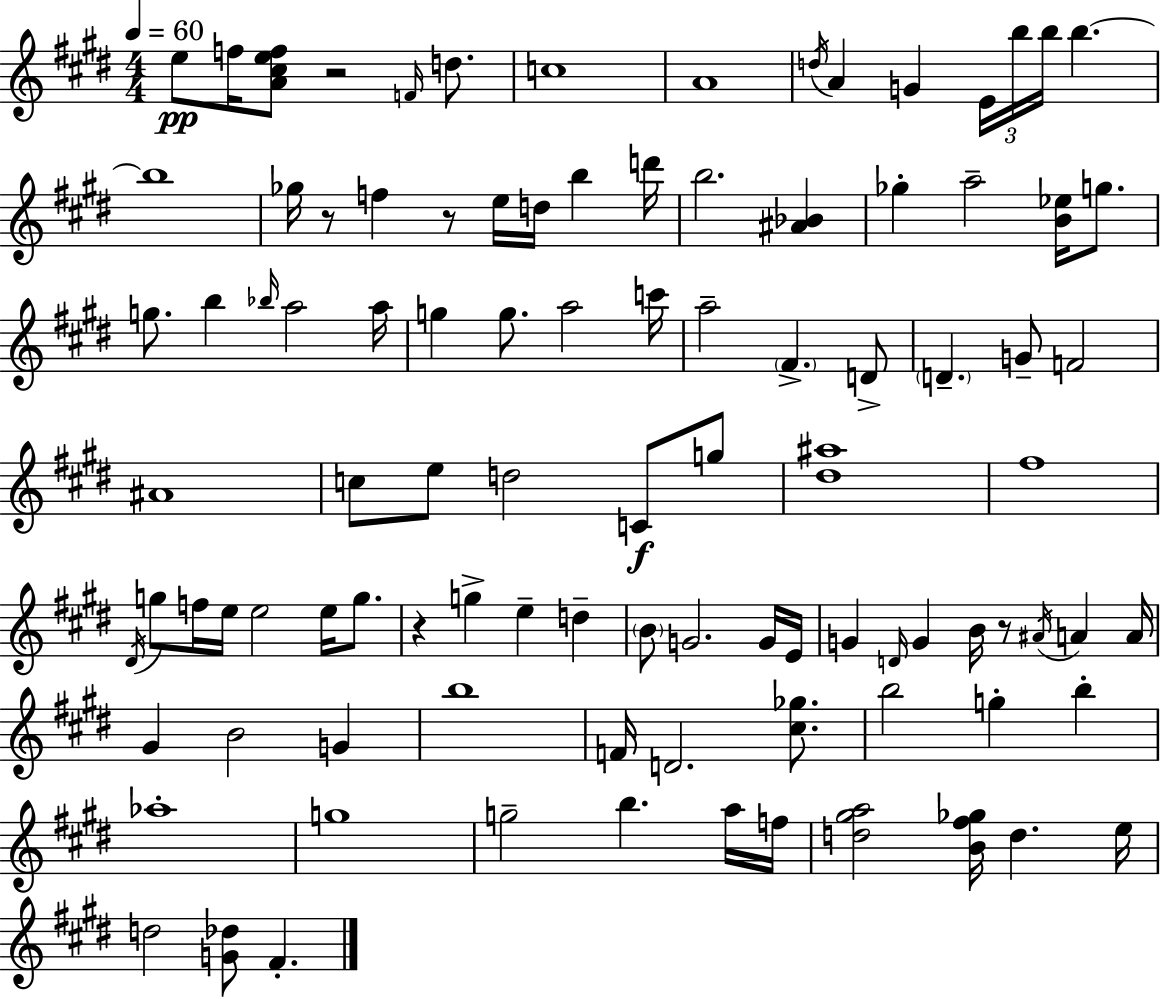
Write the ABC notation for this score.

X:1
T:
M:4/4
L:1/8
Q:1/4=60
K:E
!pp!e =f/2 [Ace=f] z4 {=F/2} =d3/2 | =c8 | A8 | {/=d/2} A2 =G2 (3E/2 b/2 b/2 b3- |
b8 | _g/2 z =f2 z e/2 =d/2 b2 =d'/2 | b6 [^A_B]2 | ._g2 !tenuto!a4 [B_e]/2 =g3/2 |
=g3/2 b2 {_b/2} a4 a/2 | =g2 =g3/2 a4 =c'/2 | !tenuto!a4 !accent!F3 !accent!=D | !tenuto!=D3 !tenuto!=G =F4 |
^A8 | =c e =d4 !f!=C =g | [d^a]8 | f8 |
{/D/2} =g =f/2 e/2 e4 e/2 =g3/2 | z2 !accent!=g2 !tenuto!e2 !tenuto!=d2 | B =G6 =G/2 E/2 | =G2 {=D/2} =G2 B/2 z {/^A/2} =A2 =A/2 |
G2 B4 =G2 | b8 | =F/2 =D6 [c_g]3/2 | b4 .=g2 .b2 |
._a8 | =g8 | !tenuto!=g4 b3 a/2 =f/2 | [=dga]4 [Bf_g]/2 =d3 e/2 |
=d4 [=G_d] .F3 |]